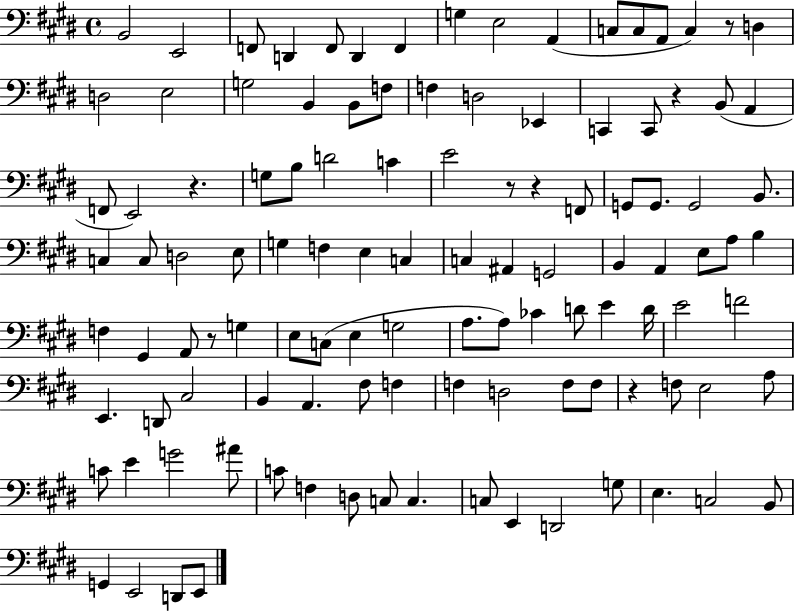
X:1
T:
M:C
L:1/8
K:E clef=bass
B,,4 E,,4 | =F,, =D,,2 =F,, =D,,2 =F,,2 | =G,2 E,4 (A,,2 | =C, =C, A,, =C,2) z =D,2 |
=D,4 E,4 | =G,4 B,,2 B,, =F, | =F,2 =D,4 _E,,2 | =C,,2 =C,, z2 (B,, A,,2 |
=F,, E,,4) z3 | =G, B, =D4 =C2 | E4 z z2 =F,, | =G,, =G,,3/2 =G,,4 B,,3/2 |
=C,2 =C, =D,4 E, | =G,2 =F,2 E,2 =C,2 | =C,2 ^A,,2 =G,,4 | B,,2 A,,2 E, A, B,2 |
=F,2 G,,2 A,, z =G,2 | E, (=C, E,2 =G,4 | A,3/2 A,) _C2 =D E2 =D/2 | E4 =F4 |
E,,3 =D,, C,4 | B,,2 A,,3 F, =F,2 | =F,2 =D,4 =F, =F, | z2 =F, E,4 A, |
=C E2 =G4 ^A | =C =F,2 =D, =C, =C,3 | =C, E,,2 =D,,4 =G, | E,3 =C,4 B,, |
=G,,2 E,,4 =D,, E,, |]